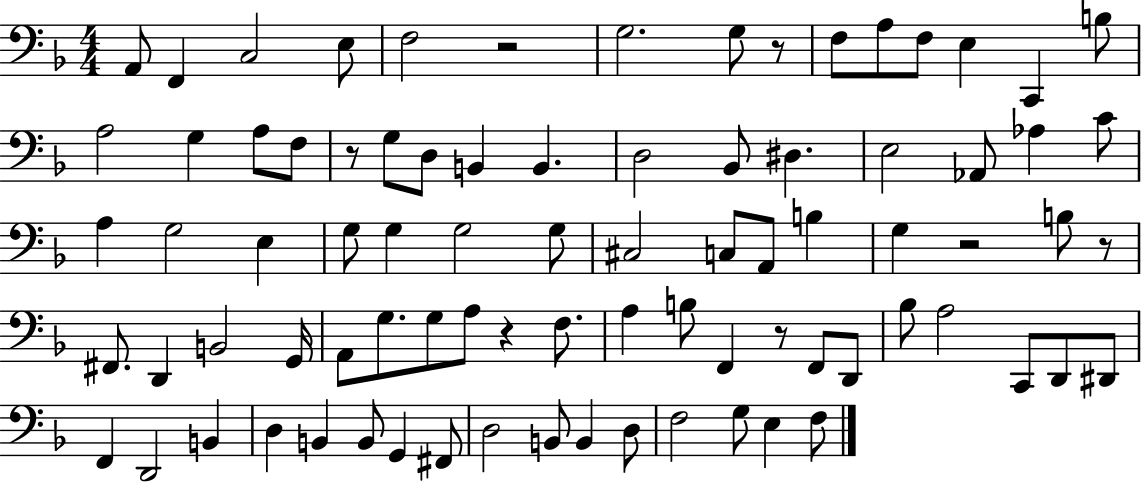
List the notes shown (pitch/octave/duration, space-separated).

A2/e F2/q C3/h E3/e F3/h R/h G3/h. G3/e R/e F3/e A3/e F3/e E3/q C2/q B3/e A3/h G3/q A3/e F3/e R/e G3/e D3/e B2/q B2/q. D3/h Bb2/e D#3/q. E3/h Ab2/e Ab3/q C4/e A3/q G3/h E3/q G3/e G3/q G3/h G3/e C#3/h C3/e A2/e B3/q G3/q R/h B3/e R/e F#2/e. D2/q B2/h G2/s A2/e G3/e. G3/e A3/e R/q F3/e. A3/q B3/e F2/q R/e F2/e D2/e Bb3/e A3/h C2/e D2/e D#2/e F2/q D2/h B2/q D3/q B2/q B2/e G2/q F#2/e D3/h B2/e B2/q D3/e F3/h G3/e E3/q F3/e